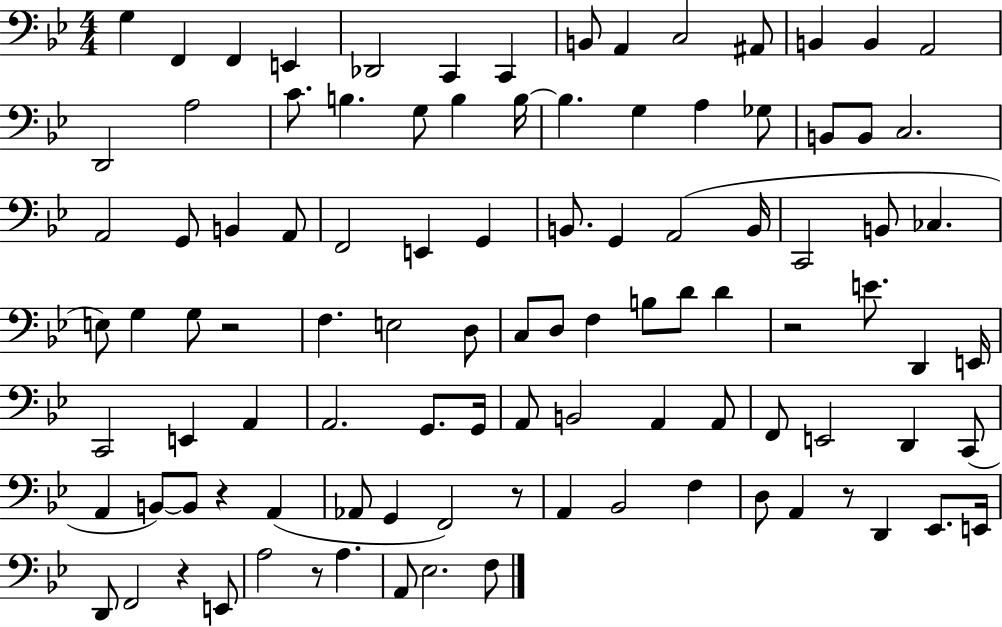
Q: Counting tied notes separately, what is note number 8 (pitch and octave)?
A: B2